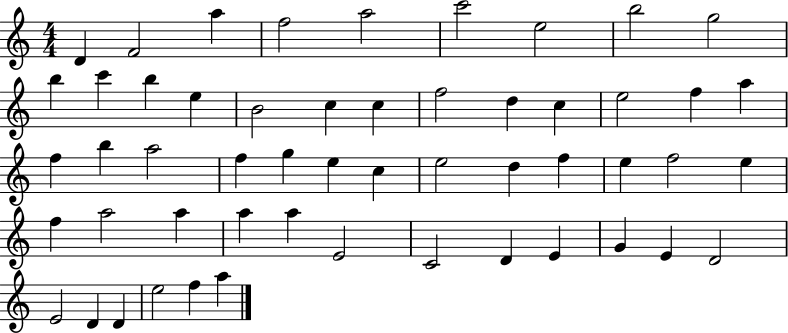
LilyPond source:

{
  \clef treble
  \numericTimeSignature
  \time 4/4
  \key c \major
  d'4 f'2 a''4 | f''2 a''2 | c'''2 e''2 | b''2 g''2 | \break b''4 c'''4 b''4 e''4 | b'2 c''4 c''4 | f''2 d''4 c''4 | e''2 f''4 a''4 | \break f''4 b''4 a''2 | f''4 g''4 e''4 c''4 | e''2 d''4 f''4 | e''4 f''2 e''4 | \break f''4 a''2 a''4 | a''4 a''4 e'2 | c'2 d'4 e'4 | g'4 e'4 d'2 | \break e'2 d'4 d'4 | e''2 f''4 a''4 | \bar "|."
}